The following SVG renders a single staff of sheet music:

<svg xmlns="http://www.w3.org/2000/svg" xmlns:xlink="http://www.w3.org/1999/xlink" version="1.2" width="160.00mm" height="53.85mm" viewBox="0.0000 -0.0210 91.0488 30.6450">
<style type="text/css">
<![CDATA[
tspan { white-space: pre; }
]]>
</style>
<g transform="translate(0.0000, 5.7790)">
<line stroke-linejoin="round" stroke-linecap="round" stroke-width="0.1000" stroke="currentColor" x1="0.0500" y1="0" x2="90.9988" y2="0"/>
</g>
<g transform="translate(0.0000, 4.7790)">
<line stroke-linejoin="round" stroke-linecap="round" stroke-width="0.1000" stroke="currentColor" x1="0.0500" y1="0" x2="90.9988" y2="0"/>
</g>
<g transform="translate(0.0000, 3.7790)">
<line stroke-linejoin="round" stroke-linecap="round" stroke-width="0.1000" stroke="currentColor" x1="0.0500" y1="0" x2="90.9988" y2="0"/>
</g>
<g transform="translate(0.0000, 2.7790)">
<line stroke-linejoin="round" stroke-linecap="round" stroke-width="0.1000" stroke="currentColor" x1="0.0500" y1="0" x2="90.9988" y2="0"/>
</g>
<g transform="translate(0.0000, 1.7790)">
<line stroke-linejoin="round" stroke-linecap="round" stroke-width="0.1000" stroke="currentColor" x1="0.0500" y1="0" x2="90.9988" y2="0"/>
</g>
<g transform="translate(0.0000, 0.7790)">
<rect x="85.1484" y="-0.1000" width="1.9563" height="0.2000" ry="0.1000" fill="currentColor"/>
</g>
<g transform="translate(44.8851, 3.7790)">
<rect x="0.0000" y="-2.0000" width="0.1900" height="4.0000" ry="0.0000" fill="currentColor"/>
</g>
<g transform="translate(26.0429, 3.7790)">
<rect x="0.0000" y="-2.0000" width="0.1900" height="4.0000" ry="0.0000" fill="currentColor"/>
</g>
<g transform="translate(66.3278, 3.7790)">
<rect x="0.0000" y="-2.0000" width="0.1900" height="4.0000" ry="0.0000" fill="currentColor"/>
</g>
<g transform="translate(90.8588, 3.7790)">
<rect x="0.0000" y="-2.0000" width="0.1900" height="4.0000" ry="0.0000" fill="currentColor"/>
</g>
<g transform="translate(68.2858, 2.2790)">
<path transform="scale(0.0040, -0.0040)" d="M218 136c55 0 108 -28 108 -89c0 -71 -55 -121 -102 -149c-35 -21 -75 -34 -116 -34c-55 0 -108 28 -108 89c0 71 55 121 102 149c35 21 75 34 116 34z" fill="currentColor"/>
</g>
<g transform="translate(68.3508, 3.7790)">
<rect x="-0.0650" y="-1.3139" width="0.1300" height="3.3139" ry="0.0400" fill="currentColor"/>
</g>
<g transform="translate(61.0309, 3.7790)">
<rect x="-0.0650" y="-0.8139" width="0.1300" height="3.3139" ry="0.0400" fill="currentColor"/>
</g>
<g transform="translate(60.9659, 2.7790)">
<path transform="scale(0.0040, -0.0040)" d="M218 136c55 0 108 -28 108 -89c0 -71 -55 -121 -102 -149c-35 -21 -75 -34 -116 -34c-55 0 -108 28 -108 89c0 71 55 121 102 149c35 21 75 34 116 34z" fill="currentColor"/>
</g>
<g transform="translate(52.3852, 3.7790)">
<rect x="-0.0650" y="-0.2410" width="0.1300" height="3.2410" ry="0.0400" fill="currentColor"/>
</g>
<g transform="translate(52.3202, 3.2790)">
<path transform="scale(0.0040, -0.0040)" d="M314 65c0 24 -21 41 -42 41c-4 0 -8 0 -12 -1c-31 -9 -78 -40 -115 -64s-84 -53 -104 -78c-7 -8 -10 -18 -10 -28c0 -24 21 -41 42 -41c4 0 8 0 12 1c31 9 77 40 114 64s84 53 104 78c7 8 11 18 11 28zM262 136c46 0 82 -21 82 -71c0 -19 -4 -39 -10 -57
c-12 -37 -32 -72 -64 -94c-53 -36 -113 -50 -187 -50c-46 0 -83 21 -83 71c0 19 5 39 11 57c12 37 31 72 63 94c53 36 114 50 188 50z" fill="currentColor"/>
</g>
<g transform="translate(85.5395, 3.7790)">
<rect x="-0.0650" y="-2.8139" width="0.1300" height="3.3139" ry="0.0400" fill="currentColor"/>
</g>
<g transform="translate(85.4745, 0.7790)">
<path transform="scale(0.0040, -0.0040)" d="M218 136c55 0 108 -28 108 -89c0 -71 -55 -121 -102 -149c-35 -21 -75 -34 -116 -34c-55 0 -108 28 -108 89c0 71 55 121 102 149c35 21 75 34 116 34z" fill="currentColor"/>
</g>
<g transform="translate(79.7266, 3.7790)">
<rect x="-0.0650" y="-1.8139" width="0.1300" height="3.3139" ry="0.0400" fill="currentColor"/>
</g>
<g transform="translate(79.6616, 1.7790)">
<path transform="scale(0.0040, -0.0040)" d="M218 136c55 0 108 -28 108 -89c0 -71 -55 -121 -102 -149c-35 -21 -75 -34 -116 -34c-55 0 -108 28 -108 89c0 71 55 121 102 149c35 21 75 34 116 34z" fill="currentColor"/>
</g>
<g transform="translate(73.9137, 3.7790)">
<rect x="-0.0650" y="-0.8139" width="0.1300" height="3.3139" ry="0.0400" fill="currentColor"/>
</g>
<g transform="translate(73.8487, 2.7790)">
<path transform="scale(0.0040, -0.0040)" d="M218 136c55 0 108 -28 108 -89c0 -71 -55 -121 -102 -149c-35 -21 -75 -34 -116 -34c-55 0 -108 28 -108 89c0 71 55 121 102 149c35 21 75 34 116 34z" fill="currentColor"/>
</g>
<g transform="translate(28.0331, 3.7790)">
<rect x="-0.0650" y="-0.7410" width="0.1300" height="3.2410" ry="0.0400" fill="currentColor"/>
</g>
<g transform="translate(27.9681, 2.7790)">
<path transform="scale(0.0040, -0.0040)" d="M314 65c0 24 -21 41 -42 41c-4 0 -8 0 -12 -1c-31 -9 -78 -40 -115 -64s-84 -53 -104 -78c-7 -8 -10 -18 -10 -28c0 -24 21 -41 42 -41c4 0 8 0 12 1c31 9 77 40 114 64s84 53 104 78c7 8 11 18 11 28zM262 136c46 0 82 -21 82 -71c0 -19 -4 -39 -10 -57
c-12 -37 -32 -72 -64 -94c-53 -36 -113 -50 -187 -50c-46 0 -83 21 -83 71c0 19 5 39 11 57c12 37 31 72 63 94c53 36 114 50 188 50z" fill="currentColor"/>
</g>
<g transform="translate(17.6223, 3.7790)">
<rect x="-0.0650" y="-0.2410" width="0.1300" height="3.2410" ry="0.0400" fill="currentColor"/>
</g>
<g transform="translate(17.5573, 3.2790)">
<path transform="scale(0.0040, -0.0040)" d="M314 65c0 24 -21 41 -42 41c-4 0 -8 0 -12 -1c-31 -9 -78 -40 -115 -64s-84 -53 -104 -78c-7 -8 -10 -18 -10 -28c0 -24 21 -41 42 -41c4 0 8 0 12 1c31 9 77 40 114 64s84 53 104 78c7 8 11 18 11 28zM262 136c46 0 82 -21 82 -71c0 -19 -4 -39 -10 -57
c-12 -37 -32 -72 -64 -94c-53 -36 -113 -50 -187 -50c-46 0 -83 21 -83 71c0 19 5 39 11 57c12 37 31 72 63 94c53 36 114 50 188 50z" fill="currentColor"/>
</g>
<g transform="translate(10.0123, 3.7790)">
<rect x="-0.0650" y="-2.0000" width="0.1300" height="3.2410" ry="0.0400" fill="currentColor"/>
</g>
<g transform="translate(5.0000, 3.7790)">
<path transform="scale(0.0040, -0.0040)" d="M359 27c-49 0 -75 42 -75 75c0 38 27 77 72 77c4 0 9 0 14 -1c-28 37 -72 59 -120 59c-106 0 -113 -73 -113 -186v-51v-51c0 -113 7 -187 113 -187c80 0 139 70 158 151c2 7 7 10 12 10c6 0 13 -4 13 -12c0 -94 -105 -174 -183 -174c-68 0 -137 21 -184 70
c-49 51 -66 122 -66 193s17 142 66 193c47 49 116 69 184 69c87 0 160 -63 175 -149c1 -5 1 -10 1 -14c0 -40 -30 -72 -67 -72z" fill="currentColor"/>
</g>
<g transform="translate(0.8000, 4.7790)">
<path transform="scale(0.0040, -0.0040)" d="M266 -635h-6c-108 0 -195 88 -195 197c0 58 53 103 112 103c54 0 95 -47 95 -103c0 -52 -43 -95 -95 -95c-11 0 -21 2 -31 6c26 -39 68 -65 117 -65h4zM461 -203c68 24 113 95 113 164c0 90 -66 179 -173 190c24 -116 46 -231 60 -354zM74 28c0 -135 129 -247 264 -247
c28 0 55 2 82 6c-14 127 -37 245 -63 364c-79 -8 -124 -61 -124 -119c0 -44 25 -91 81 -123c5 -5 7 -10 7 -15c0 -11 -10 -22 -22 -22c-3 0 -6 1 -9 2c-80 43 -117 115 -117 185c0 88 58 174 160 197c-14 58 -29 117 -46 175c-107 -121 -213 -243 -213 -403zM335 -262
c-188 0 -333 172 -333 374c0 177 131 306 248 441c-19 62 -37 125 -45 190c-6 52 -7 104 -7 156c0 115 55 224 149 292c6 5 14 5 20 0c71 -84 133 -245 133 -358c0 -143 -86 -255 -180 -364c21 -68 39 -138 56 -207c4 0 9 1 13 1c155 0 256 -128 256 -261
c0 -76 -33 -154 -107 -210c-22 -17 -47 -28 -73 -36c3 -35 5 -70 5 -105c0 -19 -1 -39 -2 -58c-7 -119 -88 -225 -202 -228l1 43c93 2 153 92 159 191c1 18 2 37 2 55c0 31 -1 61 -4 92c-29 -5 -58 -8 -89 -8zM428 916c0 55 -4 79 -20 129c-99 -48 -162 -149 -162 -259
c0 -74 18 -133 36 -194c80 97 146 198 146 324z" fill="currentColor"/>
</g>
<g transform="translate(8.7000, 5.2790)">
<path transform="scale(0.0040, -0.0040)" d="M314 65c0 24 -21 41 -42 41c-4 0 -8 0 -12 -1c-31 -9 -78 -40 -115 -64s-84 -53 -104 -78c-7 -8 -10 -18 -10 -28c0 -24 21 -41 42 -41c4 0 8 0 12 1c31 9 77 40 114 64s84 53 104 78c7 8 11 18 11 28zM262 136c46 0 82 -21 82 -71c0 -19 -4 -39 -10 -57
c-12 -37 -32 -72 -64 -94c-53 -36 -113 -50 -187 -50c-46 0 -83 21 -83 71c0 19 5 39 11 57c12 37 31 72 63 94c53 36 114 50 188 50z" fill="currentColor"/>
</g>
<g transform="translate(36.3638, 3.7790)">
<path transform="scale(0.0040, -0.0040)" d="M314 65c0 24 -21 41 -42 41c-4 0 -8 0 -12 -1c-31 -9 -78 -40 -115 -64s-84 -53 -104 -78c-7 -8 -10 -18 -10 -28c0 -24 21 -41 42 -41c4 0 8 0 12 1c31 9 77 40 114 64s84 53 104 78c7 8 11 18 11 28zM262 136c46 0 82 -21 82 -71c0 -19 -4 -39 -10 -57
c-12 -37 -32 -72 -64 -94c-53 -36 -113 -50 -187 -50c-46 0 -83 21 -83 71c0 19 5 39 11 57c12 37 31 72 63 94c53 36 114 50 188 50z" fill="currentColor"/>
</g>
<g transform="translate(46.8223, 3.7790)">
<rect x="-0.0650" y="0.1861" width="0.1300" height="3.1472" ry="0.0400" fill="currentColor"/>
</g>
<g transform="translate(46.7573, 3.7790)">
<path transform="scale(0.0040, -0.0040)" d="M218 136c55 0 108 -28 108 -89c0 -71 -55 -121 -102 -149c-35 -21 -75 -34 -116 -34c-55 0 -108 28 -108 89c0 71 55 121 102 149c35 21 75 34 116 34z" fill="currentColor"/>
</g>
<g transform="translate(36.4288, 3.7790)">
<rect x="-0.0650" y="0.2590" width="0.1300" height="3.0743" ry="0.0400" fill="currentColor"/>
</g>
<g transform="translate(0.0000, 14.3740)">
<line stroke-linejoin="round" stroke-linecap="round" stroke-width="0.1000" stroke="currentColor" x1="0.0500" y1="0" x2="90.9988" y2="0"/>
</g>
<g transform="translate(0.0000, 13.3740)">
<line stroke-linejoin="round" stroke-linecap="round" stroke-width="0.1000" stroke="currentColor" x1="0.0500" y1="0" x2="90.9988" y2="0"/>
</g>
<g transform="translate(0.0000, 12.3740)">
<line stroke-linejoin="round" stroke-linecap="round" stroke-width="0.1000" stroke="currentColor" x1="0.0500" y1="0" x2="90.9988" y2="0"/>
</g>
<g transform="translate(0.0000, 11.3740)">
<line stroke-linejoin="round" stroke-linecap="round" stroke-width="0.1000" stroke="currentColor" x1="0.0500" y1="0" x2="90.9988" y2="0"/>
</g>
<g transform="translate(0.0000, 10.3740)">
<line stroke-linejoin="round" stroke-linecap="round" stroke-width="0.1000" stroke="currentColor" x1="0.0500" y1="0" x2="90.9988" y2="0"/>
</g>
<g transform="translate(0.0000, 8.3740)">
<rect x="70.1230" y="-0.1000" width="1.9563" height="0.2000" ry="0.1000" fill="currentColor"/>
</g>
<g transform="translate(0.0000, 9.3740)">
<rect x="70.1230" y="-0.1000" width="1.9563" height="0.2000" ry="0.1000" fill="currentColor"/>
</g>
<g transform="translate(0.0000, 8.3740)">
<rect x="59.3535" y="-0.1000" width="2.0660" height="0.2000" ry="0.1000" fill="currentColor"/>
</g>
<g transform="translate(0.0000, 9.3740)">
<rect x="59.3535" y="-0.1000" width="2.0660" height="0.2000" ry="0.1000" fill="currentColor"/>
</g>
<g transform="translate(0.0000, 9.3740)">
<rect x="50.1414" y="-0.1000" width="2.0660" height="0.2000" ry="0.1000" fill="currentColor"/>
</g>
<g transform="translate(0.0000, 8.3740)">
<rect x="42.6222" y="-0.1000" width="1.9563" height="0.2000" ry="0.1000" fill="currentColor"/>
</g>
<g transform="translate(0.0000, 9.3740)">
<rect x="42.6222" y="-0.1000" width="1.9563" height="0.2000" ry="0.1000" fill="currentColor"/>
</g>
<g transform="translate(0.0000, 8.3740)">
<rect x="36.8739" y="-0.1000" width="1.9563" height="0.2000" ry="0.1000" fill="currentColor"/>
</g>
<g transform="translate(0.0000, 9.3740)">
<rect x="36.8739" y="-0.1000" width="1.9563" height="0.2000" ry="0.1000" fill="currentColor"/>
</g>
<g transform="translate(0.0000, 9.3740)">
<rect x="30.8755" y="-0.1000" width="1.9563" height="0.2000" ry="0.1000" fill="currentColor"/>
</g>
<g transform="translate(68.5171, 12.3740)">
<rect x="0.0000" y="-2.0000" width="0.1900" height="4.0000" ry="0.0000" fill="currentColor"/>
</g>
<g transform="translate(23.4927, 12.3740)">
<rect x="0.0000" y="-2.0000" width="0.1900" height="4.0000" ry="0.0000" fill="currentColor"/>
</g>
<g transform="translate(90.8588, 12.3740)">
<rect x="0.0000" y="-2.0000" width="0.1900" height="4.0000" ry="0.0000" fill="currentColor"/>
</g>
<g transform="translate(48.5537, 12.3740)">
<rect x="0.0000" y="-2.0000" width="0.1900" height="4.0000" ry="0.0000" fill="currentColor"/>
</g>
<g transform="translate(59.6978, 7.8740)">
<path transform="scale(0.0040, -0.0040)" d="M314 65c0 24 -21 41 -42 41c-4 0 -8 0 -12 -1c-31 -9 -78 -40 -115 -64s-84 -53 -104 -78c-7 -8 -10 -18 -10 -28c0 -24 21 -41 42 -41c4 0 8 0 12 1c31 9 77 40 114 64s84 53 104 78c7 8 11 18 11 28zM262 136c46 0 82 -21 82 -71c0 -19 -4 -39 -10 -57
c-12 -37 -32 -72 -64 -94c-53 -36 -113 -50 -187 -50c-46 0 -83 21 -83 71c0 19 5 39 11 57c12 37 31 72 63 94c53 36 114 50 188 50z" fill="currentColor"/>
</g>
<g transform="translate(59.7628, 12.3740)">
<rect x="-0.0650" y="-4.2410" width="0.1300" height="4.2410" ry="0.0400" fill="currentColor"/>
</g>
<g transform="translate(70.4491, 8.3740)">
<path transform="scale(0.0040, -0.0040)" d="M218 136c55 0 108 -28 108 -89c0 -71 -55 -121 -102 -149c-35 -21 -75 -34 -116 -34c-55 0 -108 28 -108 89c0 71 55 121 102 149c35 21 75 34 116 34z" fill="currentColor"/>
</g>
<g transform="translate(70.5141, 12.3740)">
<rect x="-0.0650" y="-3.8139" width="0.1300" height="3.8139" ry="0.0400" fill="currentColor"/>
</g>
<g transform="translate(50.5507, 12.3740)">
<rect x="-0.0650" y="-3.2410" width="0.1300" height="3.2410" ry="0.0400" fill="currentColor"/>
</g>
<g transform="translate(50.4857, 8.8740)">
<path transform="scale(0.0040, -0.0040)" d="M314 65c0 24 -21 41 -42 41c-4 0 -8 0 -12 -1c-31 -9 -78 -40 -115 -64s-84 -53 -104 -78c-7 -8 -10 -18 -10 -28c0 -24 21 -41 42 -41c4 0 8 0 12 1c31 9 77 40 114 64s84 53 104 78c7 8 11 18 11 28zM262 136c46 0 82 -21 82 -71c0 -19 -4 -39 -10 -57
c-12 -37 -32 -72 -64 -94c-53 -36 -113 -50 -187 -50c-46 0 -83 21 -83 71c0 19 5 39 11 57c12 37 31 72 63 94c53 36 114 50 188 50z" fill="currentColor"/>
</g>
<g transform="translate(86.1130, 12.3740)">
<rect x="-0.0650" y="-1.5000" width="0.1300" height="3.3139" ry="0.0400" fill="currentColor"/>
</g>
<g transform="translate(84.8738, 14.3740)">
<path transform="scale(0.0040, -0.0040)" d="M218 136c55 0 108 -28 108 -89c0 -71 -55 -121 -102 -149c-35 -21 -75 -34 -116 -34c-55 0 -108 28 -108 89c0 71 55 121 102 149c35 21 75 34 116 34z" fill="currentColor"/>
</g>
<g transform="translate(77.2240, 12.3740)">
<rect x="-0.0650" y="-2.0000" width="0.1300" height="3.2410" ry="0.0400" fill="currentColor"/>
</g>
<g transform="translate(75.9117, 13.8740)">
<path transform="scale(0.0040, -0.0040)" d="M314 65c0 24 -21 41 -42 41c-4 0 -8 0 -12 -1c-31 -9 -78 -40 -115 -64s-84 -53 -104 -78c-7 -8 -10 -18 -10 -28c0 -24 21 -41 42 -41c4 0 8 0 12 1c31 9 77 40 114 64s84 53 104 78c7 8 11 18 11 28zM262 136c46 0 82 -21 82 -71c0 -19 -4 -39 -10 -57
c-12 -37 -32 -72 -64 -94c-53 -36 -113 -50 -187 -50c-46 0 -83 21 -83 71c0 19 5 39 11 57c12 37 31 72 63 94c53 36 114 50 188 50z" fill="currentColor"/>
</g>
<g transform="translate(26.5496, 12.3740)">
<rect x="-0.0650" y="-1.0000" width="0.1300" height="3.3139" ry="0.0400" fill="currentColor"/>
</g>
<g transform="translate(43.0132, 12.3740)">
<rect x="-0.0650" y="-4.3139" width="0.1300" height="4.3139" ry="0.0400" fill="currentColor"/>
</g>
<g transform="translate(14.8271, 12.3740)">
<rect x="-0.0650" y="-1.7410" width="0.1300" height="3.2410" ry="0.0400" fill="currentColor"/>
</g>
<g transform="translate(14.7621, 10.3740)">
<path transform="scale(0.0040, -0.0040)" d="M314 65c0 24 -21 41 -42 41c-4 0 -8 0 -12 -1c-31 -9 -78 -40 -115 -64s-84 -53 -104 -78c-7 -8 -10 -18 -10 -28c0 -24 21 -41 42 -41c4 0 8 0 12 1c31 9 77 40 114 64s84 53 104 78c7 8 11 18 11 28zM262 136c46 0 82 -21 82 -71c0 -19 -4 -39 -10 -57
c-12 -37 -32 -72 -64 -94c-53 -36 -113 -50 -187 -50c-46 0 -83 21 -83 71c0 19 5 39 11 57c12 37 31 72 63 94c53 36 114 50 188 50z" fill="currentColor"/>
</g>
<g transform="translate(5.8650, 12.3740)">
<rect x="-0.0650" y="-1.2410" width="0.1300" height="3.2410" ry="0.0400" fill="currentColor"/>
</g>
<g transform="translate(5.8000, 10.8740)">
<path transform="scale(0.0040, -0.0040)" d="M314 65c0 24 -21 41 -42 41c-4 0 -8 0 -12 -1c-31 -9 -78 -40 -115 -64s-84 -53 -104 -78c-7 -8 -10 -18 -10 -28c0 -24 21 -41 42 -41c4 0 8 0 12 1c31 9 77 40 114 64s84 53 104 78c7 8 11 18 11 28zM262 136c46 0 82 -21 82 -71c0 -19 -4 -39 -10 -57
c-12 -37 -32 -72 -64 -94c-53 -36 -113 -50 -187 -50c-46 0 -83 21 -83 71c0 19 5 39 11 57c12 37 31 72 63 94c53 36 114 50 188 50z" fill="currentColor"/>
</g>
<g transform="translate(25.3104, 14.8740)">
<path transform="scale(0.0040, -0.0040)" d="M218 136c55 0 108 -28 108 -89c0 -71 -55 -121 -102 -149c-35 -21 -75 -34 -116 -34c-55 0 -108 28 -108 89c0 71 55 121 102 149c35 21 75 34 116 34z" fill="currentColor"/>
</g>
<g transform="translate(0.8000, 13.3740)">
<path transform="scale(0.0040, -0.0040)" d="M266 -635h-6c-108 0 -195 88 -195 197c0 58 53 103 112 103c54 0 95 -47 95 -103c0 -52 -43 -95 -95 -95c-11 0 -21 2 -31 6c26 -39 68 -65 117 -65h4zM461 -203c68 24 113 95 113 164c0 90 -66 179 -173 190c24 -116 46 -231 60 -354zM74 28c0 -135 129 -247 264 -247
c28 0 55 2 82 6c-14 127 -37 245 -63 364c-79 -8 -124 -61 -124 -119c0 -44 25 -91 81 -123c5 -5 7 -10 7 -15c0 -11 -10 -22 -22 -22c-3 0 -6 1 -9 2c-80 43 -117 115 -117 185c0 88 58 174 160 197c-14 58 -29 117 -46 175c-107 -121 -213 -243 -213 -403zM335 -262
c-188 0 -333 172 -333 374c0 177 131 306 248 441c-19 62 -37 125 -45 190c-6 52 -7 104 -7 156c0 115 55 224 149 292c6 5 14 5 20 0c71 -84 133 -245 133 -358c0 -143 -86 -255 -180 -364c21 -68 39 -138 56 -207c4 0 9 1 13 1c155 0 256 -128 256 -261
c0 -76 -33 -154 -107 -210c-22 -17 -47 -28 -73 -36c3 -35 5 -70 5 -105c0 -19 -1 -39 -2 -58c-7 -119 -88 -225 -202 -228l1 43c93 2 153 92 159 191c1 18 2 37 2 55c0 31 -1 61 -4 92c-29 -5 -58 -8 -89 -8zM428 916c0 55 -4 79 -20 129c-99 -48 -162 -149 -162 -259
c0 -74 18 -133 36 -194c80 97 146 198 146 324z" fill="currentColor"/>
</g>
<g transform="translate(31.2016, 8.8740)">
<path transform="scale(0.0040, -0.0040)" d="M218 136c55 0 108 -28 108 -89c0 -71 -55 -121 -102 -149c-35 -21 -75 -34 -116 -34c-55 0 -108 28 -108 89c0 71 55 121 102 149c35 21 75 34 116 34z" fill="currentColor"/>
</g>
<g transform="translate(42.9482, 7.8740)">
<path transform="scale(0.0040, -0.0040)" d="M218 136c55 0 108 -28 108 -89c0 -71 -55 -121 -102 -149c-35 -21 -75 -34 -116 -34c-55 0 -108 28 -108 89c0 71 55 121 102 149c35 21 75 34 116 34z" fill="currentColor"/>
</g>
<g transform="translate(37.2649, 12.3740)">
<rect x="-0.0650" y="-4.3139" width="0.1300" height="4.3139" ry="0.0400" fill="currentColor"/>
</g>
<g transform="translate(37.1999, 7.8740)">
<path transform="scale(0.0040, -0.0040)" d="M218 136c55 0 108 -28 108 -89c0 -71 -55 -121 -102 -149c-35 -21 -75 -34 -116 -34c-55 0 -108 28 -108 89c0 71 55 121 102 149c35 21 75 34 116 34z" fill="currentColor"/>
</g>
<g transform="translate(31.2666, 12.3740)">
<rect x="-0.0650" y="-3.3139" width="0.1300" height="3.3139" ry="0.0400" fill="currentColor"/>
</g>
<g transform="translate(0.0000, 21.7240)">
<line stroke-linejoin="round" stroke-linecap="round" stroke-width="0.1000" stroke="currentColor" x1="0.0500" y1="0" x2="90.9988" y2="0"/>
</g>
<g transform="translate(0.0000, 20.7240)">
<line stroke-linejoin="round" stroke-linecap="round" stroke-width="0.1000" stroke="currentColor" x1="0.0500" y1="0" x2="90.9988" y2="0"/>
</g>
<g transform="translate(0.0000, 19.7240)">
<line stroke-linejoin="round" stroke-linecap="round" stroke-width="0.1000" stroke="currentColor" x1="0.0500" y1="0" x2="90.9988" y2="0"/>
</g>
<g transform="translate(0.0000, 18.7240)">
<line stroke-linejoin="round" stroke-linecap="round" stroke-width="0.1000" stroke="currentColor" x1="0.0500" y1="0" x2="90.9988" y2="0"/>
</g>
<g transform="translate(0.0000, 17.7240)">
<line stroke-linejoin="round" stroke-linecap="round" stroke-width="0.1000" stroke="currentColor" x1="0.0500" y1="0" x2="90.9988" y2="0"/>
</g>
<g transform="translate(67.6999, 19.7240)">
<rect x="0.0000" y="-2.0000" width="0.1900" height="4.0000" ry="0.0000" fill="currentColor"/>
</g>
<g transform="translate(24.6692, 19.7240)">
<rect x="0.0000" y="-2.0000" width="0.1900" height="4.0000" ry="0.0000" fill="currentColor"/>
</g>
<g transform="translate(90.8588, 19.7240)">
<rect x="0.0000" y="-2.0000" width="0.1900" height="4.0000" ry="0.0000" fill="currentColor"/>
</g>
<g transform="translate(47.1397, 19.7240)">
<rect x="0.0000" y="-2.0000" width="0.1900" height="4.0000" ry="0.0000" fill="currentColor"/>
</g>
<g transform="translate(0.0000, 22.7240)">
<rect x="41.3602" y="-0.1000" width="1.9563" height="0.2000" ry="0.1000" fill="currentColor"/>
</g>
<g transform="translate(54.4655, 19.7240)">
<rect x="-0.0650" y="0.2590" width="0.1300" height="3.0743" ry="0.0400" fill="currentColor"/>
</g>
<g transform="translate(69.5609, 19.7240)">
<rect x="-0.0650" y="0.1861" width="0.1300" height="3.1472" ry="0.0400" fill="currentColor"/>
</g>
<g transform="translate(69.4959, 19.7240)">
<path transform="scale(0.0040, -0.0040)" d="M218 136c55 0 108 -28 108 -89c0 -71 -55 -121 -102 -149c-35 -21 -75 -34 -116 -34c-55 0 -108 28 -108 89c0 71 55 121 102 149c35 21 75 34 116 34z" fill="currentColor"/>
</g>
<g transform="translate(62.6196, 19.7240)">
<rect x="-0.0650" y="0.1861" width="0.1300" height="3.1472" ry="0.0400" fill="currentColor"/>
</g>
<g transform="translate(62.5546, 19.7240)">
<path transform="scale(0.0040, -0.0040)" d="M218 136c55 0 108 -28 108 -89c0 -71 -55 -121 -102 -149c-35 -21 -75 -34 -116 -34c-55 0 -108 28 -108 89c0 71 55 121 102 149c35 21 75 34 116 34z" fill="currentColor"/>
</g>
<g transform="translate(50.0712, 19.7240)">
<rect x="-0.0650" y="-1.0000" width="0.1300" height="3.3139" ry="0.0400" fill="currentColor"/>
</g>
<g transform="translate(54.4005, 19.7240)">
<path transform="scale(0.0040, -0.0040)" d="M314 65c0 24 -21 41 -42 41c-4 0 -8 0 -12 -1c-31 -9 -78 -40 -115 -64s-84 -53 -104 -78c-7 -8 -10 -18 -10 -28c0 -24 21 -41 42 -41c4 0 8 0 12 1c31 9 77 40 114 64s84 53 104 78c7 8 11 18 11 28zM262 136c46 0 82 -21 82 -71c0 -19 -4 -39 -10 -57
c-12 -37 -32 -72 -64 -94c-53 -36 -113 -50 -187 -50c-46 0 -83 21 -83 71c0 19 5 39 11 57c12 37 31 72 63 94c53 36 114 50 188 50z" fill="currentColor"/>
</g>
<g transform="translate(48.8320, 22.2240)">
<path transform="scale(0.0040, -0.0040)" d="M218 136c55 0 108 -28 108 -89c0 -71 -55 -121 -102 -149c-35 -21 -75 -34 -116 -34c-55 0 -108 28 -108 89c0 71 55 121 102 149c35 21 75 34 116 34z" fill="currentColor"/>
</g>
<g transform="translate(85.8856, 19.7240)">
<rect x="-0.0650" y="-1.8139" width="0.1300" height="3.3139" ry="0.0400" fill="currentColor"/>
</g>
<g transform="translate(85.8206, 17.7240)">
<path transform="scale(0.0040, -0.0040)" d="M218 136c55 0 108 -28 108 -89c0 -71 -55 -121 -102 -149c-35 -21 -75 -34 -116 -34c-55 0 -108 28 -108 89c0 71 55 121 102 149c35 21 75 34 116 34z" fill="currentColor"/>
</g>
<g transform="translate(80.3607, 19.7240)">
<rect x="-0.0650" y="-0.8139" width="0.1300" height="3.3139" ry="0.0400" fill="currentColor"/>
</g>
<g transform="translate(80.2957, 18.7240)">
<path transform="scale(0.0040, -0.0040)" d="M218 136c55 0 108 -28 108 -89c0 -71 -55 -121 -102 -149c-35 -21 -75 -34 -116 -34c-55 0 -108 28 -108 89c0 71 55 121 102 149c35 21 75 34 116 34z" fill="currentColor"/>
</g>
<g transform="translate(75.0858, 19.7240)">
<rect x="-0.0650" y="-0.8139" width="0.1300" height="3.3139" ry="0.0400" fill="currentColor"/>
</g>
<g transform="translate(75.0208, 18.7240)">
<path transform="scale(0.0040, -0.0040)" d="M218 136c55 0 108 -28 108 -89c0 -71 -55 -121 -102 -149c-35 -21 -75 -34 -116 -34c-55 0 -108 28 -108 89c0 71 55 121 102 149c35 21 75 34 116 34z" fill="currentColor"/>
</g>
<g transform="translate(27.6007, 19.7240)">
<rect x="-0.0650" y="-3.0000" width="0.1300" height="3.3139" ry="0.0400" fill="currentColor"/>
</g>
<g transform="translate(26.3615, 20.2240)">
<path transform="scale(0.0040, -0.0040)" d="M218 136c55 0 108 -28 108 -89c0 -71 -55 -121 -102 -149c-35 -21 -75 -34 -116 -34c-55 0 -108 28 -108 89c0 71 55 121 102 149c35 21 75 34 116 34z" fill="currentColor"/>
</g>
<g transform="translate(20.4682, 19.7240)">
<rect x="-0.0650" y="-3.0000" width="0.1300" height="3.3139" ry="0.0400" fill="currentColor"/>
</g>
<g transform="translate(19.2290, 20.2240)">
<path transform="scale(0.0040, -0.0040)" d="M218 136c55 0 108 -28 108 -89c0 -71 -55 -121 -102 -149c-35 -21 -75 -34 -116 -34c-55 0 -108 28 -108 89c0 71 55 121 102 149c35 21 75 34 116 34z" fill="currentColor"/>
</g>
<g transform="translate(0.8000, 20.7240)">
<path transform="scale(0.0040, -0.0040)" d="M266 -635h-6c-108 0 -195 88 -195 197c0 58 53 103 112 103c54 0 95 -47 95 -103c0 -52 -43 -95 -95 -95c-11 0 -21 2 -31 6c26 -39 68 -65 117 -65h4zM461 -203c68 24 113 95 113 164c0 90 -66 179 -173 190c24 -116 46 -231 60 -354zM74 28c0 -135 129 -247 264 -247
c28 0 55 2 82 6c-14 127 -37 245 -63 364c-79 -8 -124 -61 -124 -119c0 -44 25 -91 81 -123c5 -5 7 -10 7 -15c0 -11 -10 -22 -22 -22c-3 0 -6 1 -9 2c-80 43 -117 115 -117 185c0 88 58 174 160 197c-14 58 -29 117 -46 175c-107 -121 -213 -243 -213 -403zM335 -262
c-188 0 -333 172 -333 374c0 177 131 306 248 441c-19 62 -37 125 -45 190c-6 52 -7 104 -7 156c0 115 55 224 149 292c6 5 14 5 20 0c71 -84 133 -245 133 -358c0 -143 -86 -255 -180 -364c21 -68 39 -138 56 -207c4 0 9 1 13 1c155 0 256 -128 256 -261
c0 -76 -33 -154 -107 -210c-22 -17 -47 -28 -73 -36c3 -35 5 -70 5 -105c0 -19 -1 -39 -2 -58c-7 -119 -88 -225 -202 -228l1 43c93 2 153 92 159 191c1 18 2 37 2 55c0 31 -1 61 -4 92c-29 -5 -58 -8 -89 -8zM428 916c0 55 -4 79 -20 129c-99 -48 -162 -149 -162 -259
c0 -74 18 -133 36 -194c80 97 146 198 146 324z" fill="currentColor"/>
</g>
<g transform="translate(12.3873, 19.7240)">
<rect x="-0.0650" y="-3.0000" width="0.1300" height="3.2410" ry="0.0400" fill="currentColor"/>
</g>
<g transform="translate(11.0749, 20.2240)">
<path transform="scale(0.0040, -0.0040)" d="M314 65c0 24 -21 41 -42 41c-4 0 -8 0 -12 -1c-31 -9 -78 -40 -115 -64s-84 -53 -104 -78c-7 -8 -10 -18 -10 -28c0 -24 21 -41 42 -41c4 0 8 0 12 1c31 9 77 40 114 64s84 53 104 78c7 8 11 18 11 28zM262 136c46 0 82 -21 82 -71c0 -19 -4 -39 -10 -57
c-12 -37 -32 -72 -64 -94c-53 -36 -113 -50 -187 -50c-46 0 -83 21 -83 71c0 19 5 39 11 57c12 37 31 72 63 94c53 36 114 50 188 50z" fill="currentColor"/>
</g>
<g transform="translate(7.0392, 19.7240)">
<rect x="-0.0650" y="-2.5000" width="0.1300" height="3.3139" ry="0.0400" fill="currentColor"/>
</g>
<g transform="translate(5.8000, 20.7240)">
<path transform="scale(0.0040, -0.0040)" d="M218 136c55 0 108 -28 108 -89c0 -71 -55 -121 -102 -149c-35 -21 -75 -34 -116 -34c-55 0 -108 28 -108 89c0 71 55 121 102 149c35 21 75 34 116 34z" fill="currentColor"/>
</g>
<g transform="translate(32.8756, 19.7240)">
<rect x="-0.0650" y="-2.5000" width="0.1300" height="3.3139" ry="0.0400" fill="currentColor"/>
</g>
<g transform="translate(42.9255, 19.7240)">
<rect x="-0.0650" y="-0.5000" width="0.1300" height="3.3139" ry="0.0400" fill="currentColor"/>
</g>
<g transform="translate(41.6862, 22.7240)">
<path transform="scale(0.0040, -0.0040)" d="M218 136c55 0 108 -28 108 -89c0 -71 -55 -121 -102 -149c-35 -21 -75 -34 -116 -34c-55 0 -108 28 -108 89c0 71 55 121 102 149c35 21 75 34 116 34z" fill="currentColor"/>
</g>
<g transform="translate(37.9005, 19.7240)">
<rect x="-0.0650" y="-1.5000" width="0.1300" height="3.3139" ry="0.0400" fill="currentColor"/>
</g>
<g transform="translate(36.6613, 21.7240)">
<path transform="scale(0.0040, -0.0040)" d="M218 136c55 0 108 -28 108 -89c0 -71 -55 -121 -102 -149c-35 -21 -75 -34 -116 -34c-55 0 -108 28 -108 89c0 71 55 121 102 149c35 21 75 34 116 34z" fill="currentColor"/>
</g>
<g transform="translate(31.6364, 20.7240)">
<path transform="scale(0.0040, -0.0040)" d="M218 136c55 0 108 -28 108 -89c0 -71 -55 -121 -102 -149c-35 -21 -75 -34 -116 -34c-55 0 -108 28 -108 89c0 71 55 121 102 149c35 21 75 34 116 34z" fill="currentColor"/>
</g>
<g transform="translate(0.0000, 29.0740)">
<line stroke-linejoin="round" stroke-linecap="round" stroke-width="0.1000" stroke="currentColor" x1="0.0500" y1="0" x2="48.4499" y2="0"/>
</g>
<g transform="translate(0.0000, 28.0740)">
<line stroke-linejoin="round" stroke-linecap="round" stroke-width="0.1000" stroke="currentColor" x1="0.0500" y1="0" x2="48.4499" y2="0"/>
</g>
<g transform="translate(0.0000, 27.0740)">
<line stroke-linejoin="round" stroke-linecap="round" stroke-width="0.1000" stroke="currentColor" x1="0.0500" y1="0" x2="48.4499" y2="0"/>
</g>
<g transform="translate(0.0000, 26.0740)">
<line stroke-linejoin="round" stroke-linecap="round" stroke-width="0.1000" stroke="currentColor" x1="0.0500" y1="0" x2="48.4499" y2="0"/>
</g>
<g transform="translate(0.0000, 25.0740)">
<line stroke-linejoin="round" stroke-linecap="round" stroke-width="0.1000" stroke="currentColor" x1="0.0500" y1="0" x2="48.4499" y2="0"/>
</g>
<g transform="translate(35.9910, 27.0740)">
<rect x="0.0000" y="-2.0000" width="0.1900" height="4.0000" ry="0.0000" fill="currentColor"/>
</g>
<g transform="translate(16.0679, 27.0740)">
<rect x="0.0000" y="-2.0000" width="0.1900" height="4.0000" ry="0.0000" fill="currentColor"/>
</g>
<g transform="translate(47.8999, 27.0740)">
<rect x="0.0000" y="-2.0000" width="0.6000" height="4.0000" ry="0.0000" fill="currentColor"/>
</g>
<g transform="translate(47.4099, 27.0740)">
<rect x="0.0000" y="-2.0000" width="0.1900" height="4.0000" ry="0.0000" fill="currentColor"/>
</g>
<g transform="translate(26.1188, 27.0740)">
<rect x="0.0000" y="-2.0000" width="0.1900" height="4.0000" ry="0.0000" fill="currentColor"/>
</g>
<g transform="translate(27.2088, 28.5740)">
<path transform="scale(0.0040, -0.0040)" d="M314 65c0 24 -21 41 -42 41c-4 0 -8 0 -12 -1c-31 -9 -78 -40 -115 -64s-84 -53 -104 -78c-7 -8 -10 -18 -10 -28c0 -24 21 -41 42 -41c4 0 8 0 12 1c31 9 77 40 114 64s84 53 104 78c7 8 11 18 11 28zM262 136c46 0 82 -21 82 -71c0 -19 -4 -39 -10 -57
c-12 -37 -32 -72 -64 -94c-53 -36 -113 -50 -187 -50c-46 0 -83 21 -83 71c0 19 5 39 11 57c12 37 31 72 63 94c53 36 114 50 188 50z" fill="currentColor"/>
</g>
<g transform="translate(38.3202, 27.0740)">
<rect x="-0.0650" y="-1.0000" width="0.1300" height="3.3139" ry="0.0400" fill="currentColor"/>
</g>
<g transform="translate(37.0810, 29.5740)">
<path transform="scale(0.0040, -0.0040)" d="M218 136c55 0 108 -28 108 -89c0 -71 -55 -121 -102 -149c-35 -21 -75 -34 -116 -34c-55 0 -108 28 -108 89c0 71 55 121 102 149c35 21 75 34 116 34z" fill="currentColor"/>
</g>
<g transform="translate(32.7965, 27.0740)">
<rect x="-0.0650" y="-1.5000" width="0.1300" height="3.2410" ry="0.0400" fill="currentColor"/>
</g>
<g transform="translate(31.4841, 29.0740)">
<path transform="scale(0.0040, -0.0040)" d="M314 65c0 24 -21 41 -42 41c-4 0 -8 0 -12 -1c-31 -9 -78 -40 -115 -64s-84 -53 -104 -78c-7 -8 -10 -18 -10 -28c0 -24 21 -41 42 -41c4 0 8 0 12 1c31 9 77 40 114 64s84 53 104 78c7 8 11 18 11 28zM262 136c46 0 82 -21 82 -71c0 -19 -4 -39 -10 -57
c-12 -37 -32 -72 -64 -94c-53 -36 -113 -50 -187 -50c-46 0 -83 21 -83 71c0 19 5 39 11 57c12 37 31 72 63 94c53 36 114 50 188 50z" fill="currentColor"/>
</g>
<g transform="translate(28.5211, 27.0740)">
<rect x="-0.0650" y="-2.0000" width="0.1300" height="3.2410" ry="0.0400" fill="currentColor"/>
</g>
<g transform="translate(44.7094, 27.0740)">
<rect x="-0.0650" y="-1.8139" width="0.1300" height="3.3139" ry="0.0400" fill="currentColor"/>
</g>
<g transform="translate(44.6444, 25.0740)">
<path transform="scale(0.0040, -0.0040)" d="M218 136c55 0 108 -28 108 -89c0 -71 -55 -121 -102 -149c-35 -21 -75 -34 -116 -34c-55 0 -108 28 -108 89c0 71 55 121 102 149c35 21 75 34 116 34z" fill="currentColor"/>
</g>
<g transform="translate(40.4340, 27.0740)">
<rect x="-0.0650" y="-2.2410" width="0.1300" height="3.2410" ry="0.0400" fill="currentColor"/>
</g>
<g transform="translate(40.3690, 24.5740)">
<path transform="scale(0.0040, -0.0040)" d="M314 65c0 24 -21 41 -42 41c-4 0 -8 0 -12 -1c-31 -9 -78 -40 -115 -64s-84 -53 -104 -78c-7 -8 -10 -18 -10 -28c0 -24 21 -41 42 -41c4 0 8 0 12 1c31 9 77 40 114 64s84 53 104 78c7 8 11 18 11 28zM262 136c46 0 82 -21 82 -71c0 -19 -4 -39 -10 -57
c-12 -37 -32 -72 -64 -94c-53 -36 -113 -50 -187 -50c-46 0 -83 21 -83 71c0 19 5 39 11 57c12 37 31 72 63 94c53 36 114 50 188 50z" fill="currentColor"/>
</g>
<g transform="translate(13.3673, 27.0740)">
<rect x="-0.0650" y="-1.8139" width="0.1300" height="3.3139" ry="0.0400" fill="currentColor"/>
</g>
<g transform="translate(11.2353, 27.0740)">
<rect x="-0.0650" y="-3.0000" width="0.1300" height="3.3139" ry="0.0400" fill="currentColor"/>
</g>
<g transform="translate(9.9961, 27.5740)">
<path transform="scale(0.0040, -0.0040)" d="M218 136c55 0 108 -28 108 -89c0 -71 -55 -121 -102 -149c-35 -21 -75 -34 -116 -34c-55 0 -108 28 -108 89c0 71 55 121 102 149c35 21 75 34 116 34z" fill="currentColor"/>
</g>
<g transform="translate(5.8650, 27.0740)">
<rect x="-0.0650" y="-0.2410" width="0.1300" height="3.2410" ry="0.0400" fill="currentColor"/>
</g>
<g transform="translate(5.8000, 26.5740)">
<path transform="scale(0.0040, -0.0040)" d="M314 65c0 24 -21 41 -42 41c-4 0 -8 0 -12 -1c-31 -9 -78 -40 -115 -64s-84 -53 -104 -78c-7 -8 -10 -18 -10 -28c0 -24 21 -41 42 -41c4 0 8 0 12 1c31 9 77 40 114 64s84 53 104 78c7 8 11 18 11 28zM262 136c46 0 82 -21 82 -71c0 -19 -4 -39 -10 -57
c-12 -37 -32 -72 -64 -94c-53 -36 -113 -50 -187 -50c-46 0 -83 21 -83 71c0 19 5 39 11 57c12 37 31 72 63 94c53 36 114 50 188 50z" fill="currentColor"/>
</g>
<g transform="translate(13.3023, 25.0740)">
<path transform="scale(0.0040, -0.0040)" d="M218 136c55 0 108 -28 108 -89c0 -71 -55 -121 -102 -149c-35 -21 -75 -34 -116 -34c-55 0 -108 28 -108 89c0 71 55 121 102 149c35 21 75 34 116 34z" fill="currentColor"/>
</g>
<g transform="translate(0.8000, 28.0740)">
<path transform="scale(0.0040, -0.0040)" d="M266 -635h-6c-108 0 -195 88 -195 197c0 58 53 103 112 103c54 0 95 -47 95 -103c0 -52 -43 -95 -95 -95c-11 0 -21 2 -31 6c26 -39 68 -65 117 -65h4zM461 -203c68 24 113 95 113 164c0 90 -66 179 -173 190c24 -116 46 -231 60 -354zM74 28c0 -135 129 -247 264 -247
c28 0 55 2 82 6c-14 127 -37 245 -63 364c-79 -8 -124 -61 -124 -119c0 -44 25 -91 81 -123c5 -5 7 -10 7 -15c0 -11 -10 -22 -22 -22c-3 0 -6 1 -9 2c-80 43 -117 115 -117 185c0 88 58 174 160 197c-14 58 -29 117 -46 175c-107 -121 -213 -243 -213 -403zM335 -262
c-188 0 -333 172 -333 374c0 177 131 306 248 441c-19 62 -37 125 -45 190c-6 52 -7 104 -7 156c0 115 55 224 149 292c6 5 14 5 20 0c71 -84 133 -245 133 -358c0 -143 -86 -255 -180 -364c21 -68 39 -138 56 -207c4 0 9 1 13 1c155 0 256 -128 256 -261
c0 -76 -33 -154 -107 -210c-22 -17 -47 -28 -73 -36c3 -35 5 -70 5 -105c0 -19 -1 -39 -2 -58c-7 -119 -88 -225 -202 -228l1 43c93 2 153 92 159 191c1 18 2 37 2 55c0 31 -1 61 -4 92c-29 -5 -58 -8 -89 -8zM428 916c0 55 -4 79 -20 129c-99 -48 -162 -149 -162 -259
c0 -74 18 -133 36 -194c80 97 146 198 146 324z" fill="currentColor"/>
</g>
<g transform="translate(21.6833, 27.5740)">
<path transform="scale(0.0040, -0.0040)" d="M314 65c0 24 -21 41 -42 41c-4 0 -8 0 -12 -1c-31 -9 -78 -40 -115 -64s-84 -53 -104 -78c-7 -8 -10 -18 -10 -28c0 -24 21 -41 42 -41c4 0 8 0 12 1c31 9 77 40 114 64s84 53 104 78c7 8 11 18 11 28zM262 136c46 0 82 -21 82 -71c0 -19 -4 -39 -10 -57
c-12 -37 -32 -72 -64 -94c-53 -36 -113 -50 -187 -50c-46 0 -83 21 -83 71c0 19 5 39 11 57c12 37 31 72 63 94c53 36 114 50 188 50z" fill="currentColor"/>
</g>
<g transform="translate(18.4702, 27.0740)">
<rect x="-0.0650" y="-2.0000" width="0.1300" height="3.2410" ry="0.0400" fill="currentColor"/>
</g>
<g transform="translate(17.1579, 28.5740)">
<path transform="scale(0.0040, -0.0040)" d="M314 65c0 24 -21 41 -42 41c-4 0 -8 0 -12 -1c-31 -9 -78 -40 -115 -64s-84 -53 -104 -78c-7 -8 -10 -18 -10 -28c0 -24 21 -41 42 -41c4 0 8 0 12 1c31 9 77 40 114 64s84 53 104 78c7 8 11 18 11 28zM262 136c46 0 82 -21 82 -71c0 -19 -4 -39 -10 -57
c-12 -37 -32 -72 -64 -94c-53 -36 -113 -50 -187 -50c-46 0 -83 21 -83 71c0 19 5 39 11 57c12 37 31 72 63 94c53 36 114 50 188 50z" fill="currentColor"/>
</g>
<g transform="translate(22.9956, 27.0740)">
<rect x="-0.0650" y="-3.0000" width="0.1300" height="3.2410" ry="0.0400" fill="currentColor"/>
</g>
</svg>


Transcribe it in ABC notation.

X:1
T:
M:C
L:1/8
K:C
F4 c4 | d4 B4 | B2 c4 d2 | e2 d2 f2 a2 |
e4 f4 | D2 b2 d'2 d'2 | b4 d'4 | c'2 F4 E2 |
G2 A4 A2 | A2 G2 E2 C2 | D2 B4 B2 | B2 d2 d2 f2 |
c4 A2 f2 | F4 A4 | F4 E4 | D2 g4 f2 |]